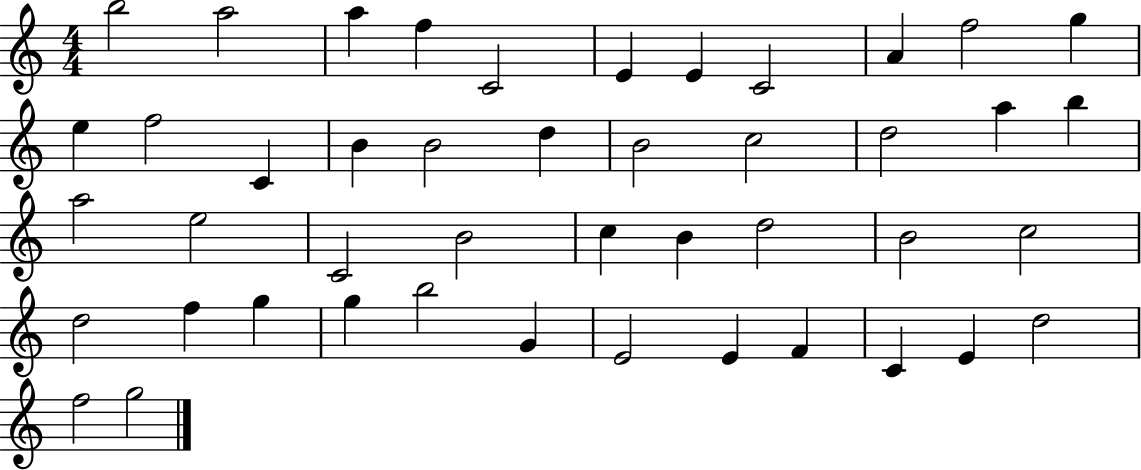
B5/h A5/h A5/q F5/q C4/h E4/q E4/q C4/h A4/q F5/h G5/q E5/q F5/h C4/q B4/q B4/h D5/q B4/h C5/h D5/h A5/q B5/q A5/h E5/h C4/h B4/h C5/q B4/q D5/h B4/h C5/h D5/h F5/q G5/q G5/q B5/h G4/q E4/h E4/q F4/q C4/q E4/q D5/h F5/h G5/h